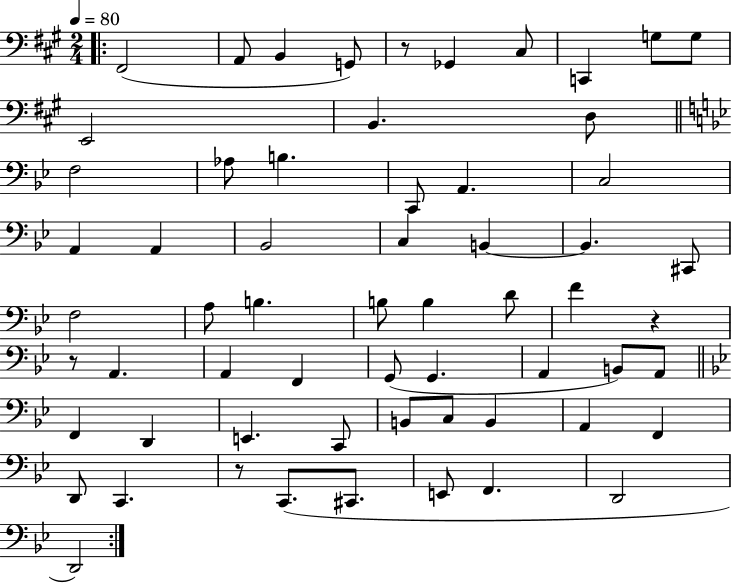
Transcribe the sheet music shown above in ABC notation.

X:1
T:
M:2/4
L:1/8
Q:1/4=80
K:A clef=bass
|: (F,,4 | A,, B,,2 =G,,) | z _G,,2 C, | =C,,2 =G, =G, |
E,,4 | B,,3 D, ||
K:Bb clef=bass
F,4 | _A, =B,3 | C,, A,,3 | C,4 |
A,,2 A,,2 | B,,4 | C,2 =B,,2- | =B,,3 ^C,, |
F,4 | A, =B,3 | =B, =B,2 D | F2 z2 |
z A,,3 | A,,2 F,,2 | (G,, G,,3 | A,,2 =B,,) A,, ||
K:Bb clef=bass
F,,2 D,,2 | =E,,3 C,, | =B,, C, =B,,2 | A,,2 F,,2 |
D,, C,,3 | z (C,,3/2 ^C,,3/2 | =E,, F,,3 | D,,4 |
D,,4) :|